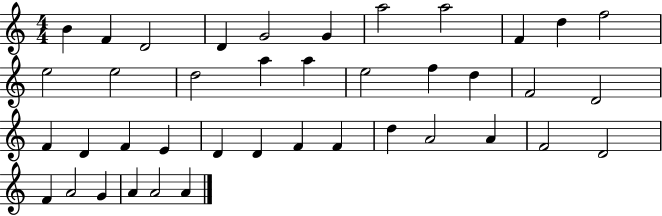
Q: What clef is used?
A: treble